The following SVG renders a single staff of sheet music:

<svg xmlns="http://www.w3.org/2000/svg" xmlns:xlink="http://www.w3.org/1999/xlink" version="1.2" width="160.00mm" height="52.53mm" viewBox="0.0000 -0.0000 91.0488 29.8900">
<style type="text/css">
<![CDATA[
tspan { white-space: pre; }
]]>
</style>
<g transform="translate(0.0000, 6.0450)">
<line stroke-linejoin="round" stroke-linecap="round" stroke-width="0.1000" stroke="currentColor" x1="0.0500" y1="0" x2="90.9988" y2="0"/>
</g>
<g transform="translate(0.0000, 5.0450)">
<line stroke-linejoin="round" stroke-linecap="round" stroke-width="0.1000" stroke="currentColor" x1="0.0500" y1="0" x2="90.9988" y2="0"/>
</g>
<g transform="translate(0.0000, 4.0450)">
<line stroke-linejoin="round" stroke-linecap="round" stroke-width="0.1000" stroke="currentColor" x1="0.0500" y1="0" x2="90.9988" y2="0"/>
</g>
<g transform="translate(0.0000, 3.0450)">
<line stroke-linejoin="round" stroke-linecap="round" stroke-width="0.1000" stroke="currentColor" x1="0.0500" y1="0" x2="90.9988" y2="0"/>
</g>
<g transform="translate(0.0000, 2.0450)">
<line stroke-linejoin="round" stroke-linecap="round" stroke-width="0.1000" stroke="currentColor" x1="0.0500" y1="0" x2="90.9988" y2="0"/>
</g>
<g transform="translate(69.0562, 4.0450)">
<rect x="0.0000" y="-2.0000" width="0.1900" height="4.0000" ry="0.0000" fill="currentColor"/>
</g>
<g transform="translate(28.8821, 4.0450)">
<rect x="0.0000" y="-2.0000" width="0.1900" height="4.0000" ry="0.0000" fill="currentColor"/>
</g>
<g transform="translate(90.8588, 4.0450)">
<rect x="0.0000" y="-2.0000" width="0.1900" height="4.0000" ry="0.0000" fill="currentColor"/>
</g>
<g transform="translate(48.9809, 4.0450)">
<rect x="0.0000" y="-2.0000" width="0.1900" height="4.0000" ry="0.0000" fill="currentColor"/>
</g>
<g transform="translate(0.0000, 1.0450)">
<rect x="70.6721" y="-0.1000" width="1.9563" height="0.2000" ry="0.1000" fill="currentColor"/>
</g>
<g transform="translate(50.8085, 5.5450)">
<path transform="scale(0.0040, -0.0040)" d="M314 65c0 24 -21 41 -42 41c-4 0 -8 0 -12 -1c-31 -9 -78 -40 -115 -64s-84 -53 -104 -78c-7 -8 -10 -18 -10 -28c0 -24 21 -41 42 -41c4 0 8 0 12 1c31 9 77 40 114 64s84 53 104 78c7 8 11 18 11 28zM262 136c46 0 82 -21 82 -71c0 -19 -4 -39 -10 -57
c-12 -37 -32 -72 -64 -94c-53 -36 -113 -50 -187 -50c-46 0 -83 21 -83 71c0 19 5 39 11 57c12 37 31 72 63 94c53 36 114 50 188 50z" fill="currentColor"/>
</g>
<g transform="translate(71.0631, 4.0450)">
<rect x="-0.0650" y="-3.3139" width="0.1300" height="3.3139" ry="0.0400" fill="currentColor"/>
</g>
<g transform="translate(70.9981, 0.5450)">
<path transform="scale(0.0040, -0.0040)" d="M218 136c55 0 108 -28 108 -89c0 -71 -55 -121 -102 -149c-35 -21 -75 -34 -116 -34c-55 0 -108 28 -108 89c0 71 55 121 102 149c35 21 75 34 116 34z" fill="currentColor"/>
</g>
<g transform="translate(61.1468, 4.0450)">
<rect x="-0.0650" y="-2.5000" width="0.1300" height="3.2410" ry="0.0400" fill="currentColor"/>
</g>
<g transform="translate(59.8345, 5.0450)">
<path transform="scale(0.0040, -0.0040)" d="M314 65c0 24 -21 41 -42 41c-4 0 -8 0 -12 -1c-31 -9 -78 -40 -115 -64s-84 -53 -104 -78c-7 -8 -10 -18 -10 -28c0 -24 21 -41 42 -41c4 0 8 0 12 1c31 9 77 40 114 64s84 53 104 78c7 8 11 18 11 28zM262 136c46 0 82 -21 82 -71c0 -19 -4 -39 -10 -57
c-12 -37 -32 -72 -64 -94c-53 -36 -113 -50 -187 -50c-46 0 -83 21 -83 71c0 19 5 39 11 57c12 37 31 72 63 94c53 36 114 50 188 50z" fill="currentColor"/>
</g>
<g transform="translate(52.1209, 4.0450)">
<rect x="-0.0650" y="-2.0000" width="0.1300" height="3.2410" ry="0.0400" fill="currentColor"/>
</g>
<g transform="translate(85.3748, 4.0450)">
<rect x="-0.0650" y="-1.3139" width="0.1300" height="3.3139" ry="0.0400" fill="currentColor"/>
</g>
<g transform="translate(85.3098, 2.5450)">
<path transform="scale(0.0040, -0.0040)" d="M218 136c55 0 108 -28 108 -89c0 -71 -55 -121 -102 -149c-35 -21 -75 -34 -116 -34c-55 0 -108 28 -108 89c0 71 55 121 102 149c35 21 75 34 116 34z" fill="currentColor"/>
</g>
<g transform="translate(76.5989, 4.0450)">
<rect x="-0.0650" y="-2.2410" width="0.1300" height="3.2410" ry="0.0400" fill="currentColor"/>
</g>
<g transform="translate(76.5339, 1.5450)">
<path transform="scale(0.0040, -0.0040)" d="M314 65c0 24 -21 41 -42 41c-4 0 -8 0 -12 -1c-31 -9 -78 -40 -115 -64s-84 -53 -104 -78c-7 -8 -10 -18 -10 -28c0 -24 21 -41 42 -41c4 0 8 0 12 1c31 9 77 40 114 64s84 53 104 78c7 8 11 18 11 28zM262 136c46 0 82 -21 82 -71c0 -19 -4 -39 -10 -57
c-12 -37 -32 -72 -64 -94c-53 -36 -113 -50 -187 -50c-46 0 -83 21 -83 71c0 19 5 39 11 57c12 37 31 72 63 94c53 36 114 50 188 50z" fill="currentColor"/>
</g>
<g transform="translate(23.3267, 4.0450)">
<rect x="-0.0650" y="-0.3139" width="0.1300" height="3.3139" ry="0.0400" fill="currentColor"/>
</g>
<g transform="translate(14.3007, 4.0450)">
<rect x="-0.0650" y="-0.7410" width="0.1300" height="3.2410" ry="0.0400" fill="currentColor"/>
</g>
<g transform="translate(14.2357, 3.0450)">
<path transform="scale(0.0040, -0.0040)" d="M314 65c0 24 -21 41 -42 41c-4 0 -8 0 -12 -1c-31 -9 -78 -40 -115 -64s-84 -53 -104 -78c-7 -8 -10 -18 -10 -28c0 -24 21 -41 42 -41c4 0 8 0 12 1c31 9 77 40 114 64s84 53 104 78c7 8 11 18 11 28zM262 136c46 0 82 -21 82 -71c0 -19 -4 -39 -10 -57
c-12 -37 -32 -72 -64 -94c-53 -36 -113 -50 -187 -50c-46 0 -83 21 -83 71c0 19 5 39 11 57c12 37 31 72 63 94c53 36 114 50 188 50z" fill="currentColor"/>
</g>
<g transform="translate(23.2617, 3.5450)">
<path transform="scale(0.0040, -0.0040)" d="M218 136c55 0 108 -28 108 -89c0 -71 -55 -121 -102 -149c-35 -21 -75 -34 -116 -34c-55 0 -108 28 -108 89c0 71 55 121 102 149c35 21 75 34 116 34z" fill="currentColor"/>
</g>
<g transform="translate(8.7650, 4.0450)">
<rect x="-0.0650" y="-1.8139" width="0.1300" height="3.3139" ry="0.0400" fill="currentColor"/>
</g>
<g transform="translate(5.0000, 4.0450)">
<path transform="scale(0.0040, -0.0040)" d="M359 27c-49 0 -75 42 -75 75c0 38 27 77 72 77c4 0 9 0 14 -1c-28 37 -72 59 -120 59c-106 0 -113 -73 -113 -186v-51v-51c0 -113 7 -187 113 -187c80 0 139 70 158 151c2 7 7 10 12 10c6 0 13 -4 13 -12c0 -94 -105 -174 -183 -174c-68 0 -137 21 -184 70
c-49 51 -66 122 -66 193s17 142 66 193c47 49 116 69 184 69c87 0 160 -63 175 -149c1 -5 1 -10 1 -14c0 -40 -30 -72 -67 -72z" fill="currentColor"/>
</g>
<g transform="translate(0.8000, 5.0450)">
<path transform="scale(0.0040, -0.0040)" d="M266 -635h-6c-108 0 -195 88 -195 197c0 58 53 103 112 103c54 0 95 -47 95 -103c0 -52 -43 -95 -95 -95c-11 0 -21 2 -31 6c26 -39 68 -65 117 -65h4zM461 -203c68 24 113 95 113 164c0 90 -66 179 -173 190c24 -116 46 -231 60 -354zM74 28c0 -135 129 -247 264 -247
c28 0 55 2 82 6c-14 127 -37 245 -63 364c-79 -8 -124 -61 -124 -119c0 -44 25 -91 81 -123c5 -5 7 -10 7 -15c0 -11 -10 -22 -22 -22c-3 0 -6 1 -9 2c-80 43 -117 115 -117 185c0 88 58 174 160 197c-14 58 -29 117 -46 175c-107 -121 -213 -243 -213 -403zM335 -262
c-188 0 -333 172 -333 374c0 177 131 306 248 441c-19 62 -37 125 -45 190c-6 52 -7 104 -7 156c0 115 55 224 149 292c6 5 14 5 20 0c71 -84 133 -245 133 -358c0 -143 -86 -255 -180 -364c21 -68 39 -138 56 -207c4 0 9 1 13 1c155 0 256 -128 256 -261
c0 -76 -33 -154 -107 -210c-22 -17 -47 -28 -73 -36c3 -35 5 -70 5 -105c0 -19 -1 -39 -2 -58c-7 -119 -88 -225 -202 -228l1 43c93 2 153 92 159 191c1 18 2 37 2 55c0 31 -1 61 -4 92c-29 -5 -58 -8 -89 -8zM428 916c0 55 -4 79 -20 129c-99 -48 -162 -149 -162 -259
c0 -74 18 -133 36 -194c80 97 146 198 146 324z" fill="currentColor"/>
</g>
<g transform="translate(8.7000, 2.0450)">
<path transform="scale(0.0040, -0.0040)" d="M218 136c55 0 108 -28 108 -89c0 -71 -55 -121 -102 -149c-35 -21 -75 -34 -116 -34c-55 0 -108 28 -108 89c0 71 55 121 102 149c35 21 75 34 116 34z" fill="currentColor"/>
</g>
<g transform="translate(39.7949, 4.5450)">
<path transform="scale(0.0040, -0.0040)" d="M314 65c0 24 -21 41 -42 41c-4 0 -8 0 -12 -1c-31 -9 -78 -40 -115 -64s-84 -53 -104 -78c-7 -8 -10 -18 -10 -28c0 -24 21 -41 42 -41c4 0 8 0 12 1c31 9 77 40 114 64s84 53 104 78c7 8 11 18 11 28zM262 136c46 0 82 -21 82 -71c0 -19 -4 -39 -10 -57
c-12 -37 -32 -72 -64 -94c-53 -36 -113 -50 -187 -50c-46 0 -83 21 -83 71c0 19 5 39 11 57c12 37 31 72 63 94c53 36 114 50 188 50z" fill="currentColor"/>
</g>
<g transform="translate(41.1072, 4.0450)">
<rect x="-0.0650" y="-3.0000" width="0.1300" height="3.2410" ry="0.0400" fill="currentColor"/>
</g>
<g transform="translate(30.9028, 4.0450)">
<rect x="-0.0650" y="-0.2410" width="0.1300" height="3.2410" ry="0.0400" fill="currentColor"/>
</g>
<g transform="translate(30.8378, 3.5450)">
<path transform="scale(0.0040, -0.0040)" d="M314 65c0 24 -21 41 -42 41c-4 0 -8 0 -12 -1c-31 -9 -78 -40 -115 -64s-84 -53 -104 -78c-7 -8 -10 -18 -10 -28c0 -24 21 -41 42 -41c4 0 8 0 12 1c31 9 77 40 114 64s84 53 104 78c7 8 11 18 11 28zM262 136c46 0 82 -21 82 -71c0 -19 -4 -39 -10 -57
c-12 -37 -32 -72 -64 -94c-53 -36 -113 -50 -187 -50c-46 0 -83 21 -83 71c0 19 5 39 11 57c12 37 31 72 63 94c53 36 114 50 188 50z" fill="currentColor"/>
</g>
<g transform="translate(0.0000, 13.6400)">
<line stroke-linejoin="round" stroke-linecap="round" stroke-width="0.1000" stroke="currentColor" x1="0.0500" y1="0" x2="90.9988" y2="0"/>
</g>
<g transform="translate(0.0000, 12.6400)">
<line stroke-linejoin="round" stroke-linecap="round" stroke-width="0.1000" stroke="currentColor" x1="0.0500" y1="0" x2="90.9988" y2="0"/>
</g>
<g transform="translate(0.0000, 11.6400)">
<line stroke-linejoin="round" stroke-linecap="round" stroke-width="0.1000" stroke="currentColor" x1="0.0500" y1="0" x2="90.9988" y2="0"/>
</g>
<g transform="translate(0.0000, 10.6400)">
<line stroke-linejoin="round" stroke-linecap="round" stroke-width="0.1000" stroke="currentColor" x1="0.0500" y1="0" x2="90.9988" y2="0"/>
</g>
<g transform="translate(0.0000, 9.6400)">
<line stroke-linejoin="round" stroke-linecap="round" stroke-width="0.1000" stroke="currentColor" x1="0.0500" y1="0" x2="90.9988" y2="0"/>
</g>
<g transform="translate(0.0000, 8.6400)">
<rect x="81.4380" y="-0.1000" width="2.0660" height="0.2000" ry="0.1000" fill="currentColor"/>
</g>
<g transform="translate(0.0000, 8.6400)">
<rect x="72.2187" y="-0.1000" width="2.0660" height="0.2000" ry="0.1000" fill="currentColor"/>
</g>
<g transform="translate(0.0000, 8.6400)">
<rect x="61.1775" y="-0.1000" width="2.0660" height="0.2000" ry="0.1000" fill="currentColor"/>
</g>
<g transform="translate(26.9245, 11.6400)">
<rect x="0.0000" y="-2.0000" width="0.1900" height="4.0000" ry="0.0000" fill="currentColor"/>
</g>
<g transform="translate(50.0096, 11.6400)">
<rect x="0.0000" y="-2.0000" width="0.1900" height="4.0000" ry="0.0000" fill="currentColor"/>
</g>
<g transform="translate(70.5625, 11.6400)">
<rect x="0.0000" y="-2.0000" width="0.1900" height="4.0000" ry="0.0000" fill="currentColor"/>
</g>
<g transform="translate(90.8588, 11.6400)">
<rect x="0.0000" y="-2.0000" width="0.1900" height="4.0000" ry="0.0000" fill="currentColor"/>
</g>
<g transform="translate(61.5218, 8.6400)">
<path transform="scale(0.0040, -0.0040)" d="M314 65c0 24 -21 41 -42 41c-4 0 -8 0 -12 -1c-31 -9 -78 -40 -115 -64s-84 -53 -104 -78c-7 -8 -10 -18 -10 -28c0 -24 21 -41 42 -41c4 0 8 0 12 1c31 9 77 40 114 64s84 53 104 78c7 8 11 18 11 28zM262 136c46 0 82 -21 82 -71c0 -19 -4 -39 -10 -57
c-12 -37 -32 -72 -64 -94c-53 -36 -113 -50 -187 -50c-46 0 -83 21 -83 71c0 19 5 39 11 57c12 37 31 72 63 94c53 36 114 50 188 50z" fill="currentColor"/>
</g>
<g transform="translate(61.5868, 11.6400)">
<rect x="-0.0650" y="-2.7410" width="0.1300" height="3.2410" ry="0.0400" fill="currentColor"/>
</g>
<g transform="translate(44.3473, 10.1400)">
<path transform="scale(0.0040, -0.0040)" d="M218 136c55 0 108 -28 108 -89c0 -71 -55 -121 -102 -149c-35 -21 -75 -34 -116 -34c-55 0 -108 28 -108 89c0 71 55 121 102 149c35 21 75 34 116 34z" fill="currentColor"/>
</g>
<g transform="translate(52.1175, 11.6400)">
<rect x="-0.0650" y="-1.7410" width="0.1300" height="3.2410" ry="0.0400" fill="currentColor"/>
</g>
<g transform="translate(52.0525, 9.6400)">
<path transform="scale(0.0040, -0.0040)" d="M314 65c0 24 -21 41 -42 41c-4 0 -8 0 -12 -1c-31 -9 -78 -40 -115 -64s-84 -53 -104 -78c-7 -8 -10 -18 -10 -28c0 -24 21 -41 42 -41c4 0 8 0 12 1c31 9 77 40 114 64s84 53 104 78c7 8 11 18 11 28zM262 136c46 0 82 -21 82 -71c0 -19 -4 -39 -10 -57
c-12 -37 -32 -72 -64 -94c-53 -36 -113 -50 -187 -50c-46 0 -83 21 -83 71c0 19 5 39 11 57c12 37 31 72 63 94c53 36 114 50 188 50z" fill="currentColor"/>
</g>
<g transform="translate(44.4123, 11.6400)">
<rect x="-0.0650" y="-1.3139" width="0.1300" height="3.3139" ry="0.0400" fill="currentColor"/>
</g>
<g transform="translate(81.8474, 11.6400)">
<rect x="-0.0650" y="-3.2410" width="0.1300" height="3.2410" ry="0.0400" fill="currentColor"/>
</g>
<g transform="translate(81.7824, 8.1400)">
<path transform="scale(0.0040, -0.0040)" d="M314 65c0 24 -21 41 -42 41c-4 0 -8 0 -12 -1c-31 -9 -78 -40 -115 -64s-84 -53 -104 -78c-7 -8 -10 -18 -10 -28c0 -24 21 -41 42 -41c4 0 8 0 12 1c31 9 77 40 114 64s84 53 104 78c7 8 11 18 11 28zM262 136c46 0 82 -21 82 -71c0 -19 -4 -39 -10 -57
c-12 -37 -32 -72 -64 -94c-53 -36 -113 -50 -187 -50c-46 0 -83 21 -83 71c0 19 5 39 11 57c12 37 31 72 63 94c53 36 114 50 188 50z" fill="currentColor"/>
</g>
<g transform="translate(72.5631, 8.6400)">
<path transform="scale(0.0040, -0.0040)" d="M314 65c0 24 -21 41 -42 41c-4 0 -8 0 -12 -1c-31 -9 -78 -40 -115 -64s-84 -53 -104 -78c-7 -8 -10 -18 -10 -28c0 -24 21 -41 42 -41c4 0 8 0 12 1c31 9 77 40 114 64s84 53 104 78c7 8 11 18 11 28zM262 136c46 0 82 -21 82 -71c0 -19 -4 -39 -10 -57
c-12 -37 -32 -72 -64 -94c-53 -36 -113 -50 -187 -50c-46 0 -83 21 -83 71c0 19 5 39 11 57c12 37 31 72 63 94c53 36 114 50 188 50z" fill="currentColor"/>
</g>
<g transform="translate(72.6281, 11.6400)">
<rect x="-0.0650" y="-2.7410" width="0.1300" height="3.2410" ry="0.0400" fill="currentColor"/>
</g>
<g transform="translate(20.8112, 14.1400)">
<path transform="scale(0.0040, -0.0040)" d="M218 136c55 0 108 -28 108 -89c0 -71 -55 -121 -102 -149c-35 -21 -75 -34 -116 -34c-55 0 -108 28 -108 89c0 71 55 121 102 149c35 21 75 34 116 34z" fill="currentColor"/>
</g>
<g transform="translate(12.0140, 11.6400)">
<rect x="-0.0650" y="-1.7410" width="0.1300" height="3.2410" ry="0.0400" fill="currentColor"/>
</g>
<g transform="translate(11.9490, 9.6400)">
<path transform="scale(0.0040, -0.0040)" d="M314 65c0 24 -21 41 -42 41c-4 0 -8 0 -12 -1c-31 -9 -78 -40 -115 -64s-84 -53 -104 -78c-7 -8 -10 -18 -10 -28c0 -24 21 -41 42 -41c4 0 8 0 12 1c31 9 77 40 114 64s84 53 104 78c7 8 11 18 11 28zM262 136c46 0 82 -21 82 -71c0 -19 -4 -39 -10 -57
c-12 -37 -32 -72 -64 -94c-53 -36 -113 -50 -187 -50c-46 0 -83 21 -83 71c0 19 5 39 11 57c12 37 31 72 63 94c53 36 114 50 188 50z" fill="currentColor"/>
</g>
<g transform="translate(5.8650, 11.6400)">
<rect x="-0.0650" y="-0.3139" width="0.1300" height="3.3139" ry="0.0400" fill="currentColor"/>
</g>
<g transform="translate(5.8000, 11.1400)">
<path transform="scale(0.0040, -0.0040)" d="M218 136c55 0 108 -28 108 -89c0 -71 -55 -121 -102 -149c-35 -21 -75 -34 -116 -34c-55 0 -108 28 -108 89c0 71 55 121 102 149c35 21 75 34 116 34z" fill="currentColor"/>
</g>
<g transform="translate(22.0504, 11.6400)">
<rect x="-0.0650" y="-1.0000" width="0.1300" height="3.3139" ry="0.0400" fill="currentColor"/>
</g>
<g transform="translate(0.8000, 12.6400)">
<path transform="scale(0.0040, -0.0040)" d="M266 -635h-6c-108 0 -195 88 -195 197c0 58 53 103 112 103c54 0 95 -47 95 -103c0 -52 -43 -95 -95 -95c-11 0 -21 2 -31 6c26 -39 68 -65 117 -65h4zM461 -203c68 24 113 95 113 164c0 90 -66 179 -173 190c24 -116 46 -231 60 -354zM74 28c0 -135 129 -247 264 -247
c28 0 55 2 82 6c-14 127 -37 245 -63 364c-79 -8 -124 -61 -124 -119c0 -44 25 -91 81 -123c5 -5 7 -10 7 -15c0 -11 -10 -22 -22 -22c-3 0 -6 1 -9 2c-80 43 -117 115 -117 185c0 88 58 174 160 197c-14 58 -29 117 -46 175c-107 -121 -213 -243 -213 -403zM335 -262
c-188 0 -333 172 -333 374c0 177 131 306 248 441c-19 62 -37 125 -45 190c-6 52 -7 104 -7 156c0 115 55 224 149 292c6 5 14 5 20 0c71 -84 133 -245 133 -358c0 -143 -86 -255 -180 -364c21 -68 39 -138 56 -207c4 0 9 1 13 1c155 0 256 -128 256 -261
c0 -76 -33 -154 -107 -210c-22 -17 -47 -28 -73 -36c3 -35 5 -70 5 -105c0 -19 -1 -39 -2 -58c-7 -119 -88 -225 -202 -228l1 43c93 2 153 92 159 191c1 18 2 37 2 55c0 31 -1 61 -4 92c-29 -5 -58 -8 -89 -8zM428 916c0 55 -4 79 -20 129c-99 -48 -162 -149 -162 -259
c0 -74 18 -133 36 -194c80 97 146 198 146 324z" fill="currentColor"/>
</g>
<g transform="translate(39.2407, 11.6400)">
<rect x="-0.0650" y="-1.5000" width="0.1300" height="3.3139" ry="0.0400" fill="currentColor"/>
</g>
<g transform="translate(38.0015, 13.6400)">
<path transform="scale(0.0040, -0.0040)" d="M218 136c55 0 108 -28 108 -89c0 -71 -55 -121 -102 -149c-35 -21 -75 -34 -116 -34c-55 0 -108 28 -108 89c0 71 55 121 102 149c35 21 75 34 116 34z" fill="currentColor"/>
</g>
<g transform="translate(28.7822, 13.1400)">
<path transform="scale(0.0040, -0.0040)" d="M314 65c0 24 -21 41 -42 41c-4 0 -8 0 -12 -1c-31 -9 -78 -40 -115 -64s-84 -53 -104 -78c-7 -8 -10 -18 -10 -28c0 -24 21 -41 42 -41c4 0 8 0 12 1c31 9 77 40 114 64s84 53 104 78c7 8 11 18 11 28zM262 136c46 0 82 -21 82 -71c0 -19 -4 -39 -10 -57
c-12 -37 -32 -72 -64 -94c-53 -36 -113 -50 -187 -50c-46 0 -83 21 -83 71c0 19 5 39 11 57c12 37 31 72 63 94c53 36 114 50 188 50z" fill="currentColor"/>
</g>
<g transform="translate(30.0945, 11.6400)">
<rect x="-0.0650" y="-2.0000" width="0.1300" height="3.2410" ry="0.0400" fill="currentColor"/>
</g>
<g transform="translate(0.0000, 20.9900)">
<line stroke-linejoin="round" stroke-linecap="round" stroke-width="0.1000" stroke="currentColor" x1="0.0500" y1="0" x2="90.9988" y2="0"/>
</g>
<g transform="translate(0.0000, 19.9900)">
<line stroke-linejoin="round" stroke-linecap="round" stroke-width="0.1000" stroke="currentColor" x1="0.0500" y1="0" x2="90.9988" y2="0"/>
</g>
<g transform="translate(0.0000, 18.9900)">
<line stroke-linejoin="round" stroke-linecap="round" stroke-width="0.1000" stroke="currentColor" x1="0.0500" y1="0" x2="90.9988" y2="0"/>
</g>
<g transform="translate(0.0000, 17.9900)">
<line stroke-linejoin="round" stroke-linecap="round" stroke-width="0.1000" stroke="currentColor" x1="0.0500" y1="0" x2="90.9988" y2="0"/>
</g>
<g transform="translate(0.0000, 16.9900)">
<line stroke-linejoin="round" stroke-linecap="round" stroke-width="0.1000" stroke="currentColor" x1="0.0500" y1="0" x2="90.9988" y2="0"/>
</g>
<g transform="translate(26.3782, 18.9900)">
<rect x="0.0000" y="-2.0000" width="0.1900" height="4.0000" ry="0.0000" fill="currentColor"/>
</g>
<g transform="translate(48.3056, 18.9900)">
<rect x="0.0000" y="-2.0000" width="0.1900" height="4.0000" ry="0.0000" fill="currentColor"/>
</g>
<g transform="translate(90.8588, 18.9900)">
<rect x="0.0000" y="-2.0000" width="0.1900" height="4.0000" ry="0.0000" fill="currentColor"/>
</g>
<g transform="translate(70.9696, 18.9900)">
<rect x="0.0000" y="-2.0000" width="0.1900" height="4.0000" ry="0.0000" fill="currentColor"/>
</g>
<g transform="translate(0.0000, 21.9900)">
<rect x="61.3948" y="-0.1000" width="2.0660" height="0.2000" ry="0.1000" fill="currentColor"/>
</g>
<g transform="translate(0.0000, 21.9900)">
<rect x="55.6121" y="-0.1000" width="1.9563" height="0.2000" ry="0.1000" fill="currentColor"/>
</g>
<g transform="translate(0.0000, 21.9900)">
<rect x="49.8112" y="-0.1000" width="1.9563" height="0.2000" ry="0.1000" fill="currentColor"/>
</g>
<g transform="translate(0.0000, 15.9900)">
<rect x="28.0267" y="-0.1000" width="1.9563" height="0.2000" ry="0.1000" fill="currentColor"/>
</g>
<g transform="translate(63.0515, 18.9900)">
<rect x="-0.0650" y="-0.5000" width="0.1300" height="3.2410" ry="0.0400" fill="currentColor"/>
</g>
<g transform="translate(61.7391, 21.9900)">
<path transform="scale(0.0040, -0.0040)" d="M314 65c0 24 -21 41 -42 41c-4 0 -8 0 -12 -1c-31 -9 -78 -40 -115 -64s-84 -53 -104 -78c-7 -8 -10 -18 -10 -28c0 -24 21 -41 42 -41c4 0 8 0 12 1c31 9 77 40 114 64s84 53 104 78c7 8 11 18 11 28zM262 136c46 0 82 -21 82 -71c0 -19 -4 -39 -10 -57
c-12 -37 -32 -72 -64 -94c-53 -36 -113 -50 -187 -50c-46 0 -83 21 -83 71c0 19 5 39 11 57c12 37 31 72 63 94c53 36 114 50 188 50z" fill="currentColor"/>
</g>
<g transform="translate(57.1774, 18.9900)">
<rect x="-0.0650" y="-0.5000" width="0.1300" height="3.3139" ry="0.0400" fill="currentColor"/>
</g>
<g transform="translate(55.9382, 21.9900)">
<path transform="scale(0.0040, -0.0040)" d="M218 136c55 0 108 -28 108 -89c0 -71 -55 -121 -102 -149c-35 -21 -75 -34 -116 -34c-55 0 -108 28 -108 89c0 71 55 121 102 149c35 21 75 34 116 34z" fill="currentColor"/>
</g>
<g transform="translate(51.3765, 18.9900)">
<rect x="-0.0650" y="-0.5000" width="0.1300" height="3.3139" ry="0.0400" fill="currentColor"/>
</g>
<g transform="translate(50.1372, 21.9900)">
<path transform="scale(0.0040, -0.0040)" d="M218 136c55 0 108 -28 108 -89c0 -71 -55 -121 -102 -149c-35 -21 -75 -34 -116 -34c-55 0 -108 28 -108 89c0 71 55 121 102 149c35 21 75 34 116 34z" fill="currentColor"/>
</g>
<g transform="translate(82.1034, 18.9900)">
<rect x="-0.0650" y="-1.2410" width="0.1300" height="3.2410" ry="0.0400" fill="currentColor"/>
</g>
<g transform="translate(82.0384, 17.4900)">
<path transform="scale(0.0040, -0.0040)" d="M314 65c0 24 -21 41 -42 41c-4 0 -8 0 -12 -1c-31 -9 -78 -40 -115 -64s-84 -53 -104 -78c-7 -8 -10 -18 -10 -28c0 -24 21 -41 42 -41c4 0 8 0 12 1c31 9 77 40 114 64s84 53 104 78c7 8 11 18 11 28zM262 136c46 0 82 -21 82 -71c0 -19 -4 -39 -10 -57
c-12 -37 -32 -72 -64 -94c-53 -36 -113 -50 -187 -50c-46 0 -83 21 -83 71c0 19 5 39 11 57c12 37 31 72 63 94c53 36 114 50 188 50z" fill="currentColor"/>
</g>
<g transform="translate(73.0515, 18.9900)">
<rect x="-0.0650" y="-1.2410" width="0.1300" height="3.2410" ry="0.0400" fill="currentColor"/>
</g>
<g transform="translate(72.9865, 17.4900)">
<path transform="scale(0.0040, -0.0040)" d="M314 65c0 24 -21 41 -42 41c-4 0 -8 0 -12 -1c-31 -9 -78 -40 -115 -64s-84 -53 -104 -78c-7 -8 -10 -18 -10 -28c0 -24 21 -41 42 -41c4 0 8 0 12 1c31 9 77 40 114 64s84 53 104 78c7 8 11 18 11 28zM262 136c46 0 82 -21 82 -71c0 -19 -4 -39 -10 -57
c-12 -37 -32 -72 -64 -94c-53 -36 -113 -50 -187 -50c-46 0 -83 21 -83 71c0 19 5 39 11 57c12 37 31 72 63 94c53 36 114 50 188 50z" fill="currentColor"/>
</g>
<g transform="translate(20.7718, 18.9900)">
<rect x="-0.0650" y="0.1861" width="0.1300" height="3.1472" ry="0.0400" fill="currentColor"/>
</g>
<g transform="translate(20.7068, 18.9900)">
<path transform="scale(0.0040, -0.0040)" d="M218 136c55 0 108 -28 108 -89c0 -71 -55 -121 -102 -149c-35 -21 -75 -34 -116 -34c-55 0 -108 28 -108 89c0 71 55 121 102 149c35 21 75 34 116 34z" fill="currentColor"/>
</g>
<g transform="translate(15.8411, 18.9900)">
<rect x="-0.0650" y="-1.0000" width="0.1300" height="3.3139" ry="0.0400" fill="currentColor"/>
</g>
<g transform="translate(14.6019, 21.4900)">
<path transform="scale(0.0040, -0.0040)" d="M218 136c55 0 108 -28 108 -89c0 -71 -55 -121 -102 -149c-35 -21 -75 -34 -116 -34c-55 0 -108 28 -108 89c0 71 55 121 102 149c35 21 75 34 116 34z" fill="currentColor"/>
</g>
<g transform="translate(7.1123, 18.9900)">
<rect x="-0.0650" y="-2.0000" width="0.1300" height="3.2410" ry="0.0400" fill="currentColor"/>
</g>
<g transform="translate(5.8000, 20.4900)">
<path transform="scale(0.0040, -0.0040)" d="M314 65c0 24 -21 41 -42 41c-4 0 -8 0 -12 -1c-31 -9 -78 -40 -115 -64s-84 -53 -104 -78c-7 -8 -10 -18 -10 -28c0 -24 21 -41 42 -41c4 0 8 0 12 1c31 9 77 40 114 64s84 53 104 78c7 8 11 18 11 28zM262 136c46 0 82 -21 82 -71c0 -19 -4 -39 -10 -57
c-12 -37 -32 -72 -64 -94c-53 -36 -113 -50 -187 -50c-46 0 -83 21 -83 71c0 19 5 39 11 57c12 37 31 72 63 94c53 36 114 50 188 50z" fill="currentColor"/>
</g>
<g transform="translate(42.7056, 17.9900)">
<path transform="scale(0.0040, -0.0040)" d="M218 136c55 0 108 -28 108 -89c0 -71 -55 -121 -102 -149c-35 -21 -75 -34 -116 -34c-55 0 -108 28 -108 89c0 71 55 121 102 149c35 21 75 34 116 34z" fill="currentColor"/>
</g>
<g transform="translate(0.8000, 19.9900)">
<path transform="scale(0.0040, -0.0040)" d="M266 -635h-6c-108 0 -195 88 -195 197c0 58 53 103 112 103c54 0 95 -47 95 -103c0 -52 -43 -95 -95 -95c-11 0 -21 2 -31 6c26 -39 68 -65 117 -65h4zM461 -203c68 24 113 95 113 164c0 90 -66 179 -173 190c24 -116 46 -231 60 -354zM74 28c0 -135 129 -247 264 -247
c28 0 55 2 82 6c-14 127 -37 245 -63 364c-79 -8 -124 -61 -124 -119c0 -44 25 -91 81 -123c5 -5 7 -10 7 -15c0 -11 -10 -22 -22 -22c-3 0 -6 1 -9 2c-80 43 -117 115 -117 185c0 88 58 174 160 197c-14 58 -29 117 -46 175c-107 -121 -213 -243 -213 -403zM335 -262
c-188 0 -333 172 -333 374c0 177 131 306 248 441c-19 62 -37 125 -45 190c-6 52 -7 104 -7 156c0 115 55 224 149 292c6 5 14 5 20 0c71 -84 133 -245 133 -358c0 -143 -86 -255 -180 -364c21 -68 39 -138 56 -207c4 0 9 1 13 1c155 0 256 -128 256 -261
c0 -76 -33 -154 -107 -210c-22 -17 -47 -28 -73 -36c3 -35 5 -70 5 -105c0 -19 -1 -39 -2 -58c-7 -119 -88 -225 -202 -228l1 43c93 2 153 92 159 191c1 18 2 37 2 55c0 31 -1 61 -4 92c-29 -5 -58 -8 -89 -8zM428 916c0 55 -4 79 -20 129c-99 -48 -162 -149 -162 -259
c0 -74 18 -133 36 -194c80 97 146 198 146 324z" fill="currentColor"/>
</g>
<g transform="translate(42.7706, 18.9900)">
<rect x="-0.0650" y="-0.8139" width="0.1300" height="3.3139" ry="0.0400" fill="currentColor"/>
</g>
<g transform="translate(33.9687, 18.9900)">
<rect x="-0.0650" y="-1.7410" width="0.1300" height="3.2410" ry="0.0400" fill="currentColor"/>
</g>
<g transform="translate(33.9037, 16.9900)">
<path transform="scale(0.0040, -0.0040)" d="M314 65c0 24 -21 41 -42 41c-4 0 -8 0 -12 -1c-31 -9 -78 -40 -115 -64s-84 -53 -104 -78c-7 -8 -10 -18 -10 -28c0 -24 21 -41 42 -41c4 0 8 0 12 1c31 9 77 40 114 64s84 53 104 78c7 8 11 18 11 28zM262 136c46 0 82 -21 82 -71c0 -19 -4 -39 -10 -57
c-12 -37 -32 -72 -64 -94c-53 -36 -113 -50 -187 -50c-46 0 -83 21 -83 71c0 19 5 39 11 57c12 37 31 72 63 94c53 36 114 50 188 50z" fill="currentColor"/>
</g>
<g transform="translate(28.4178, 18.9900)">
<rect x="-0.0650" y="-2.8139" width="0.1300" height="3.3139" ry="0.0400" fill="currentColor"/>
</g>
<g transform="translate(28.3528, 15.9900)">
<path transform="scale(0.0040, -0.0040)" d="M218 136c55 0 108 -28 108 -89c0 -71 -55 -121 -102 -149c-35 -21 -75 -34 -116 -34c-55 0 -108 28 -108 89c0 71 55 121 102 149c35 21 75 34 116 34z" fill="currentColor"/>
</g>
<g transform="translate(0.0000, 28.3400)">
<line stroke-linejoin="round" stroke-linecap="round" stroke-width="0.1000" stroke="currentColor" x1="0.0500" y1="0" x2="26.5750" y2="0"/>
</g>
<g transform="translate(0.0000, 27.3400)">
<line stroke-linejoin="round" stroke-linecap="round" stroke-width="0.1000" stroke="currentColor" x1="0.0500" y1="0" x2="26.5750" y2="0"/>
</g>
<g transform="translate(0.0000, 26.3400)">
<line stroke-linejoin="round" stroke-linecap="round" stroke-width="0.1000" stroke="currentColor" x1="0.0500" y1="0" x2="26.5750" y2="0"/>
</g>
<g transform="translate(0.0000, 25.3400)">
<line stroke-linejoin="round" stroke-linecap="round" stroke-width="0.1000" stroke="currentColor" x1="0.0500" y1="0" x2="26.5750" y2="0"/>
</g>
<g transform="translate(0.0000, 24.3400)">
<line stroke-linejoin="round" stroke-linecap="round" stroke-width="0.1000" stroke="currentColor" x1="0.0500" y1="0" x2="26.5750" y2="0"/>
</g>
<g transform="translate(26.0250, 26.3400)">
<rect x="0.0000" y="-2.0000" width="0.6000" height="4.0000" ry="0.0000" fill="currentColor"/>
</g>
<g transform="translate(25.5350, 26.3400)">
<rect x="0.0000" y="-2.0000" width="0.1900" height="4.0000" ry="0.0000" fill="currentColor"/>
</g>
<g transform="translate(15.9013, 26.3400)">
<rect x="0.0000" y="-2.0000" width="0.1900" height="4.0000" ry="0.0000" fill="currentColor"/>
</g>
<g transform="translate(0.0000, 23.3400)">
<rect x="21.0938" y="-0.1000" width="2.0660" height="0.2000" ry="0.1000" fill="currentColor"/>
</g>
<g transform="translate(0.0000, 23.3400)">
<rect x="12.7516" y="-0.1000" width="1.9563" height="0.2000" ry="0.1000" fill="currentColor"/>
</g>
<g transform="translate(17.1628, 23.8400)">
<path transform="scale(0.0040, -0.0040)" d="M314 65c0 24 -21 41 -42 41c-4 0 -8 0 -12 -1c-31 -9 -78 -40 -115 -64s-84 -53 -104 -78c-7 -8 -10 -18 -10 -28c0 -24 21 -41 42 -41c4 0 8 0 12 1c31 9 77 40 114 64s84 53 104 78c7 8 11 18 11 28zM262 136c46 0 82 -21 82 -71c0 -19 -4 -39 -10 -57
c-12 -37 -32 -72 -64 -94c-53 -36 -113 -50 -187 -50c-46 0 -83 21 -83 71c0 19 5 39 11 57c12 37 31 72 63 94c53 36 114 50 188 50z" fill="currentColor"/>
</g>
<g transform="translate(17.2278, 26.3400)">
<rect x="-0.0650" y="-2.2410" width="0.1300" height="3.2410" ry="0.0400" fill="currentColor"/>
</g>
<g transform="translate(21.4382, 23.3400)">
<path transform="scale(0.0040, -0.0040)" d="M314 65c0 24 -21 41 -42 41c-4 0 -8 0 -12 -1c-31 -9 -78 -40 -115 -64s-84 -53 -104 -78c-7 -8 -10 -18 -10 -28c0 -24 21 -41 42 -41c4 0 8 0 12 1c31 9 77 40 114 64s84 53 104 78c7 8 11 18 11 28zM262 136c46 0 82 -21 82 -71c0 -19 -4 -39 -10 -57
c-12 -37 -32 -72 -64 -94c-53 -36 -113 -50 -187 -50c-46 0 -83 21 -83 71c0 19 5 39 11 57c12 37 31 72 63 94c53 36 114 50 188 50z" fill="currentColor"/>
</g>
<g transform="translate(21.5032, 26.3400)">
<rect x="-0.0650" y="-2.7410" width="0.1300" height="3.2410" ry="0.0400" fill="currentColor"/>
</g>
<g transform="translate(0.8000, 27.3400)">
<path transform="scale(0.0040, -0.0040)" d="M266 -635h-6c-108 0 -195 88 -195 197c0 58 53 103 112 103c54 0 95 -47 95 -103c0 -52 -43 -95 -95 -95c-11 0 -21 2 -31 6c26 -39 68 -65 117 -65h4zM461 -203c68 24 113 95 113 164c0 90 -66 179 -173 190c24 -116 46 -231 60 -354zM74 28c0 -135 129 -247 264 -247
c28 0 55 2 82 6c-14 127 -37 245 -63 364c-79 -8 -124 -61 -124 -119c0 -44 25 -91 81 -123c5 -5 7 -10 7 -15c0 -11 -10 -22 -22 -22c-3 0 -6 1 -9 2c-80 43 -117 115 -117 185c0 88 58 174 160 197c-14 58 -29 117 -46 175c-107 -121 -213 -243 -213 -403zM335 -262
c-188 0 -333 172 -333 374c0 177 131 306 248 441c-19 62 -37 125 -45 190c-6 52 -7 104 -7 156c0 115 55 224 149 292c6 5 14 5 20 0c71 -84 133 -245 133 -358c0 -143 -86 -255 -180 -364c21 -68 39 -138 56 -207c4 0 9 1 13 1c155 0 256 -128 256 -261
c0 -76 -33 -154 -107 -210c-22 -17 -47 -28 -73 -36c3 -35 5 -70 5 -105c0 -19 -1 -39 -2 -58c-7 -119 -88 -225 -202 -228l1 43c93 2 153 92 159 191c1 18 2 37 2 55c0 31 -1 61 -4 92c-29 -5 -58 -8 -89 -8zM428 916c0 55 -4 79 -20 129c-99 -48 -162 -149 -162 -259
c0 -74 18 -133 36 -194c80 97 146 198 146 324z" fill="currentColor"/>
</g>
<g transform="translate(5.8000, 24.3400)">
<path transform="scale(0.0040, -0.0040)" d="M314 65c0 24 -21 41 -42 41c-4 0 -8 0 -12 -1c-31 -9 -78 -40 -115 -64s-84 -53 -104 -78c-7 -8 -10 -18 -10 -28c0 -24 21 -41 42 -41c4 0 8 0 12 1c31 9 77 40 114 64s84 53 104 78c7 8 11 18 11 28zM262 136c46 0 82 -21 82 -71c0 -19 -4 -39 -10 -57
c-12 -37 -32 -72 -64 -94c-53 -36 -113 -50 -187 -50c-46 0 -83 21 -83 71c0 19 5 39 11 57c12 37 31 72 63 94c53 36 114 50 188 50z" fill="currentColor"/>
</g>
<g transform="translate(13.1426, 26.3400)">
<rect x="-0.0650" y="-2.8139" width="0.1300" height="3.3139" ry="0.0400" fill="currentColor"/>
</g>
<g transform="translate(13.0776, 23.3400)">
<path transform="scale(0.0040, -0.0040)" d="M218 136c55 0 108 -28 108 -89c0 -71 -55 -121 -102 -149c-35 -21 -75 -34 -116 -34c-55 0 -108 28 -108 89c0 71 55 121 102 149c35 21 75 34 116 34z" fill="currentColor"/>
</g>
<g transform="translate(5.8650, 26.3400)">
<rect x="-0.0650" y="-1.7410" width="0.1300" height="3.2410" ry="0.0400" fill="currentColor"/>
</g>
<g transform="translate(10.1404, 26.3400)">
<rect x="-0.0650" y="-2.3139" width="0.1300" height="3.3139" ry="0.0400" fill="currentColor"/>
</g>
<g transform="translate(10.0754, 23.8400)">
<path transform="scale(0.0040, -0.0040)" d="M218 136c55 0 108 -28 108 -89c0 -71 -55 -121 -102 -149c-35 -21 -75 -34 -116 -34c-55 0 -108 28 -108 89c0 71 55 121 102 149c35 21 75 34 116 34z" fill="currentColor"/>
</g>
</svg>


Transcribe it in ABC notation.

X:1
T:
M:C
L:1/8
K:C
f2 d4 c2 | c4 A4 | F4 G4 | b2 g4 e2 |
c2 f4 D2 | F4 E2 e2 | f4 a4 | a4 b4 |
F4 D2 B2 | a2 f4 d2 | C2 C2 C4 | e4 e4 |
f4 g2 a2 | g4 a4 |]